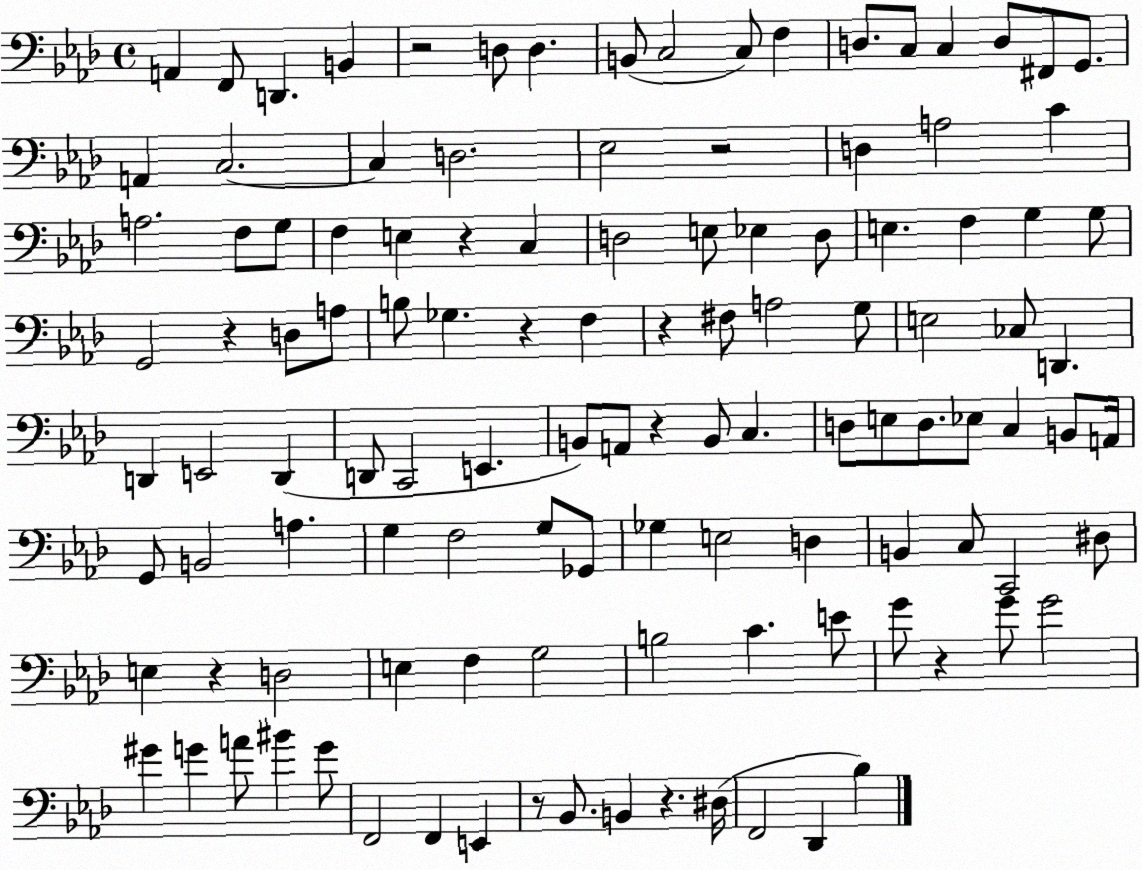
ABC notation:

X:1
T:
M:C
L:1/8
K:Ab clef=bass
=A,,2 F,, =D,,3 =B,,2 | z4 =D, =D,3 | (=B,, C,4 C,) F,2 | =D,3/2 C, C,2 =D, ^F,, G,,3/2 |
=A,,2 C,6- | C,2 =D,6 | E,4 z4 | =D,2 =A,4 C2 |
=A,6 F, G, | F,2 =E,2 z2 C,2 | =D,4 =E, _E,2 =D, | =E,3 F,2 G,2 G, |
G,,4 z2 =D, =A, | =B, _G,3 z2 F,2 | z2 ^F, =A,4 G, | =E,4 _C, =D,,3 |
=D,,2 =E,,4 (=D,,2 | =D,, C,,4 =E,,3 | =B,,) =A,, z2 =B,, C,3 | =D, =E, =D,3/2 _E, C,2 =B,, =A,,/2 |
G,, =B,,4 =A,3 | G,2 F,4 G, _G,, | _G,2 =E,4 =D,2 | =B,,2 C, C,,4 ^D, |
=E,2 z2 =D,4 | =E,2 F,2 G,4 | =B,4 C3 =E | G z2 G G4 |
^G2 =G2 =A ^B2 =G | F,,4 F,,2 =E,,2 | z B,,3/2 =B,,2 z3 (^D,/2 | F,,4 D,,2 B,2) |]